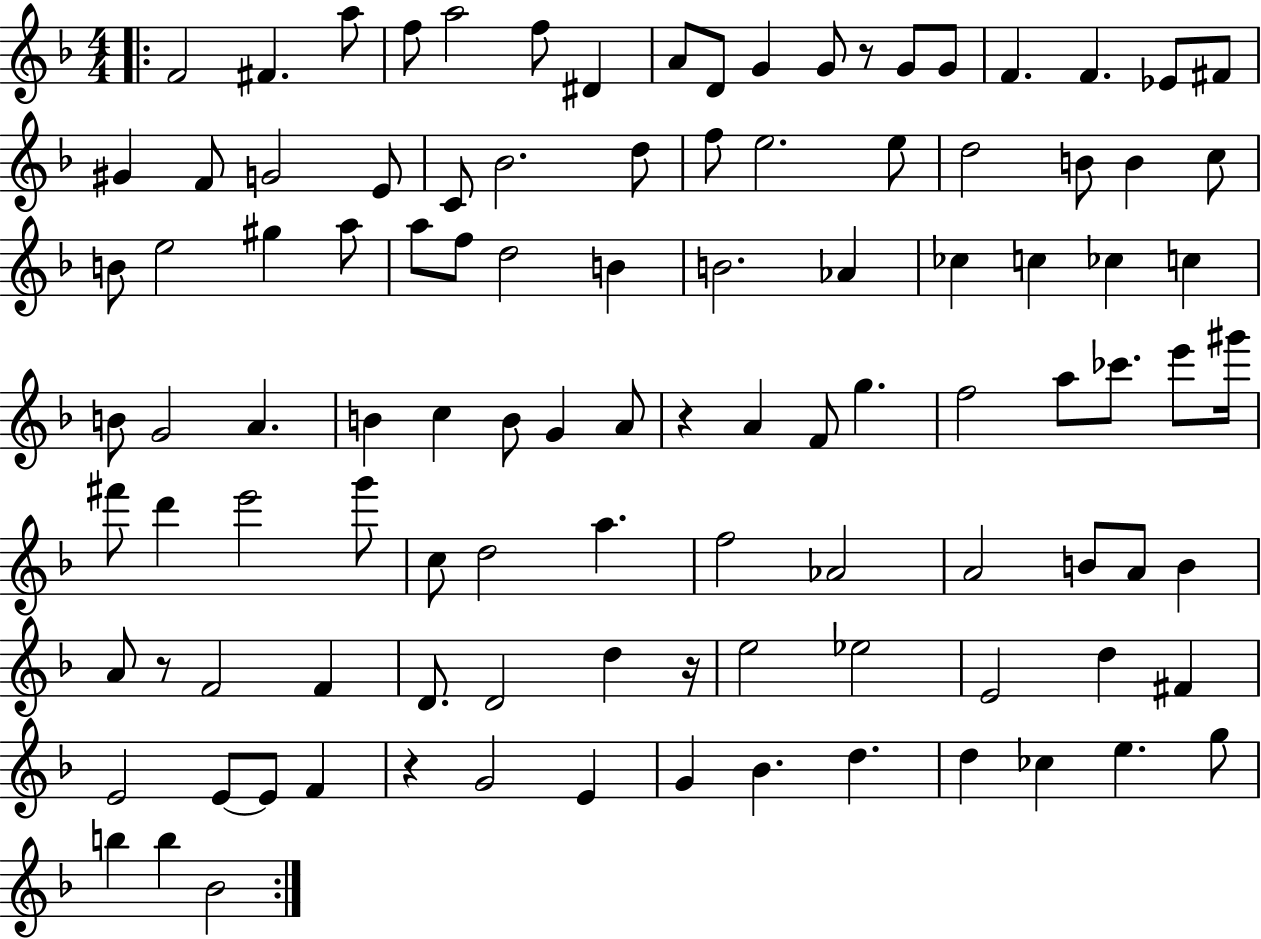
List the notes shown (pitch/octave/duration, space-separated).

F4/h F#4/q. A5/e F5/e A5/h F5/e D#4/q A4/e D4/e G4/q G4/e R/e G4/e G4/e F4/q. F4/q. Eb4/e F#4/e G#4/q F4/e G4/h E4/e C4/e Bb4/h. D5/e F5/e E5/h. E5/e D5/h B4/e B4/q C5/e B4/e E5/h G#5/q A5/e A5/e F5/e D5/h B4/q B4/h. Ab4/q Cb5/q C5/q Cb5/q C5/q B4/e G4/h A4/q. B4/q C5/q B4/e G4/q A4/e R/q A4/q F4/e G5/q. F5/h A5/e Cb6/e. E6/e G#6/s F#6/e D6/q E6/h G6/e C5/e D5/h A5/q. F5/h Ab4/h A4/h B4/e A4/e B4/q A4/e R/e F4/h F4/q D4/e. D4/h D5/q R/s E5/h Eb5/h E4/h D5/q F#4/q E4/h E4/e E4/e F4/q R/q G4/h E4/q G4/q Bb4/q. D5/q. D5/q Cb5/q E5/q. G5/e B5/q B5/q Bb4/h